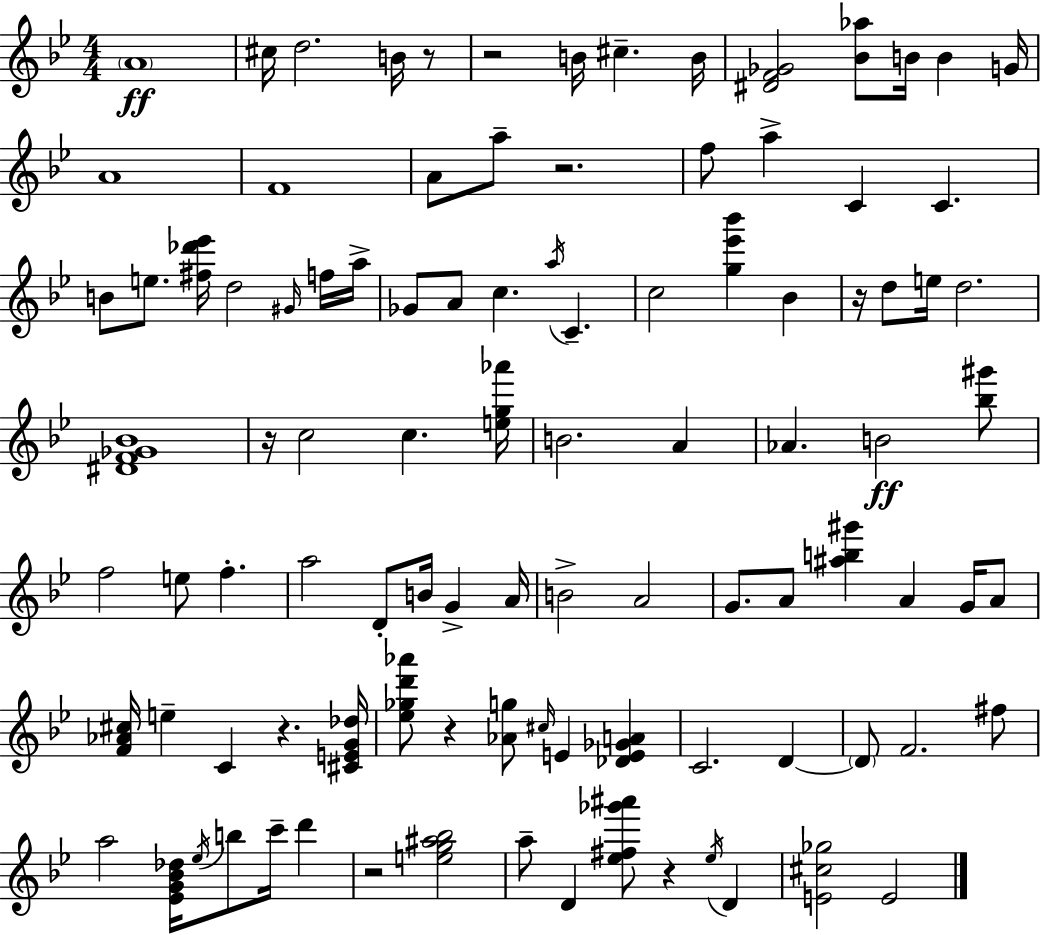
{
  \clef treble
  \numericTimeSignature
  \time 4/4
  \key bes \major
  \parenthesize a'1\ff | cis''16 d''2. b'16 r8 | r2 b'16 cis''4.-- b'16 | <dis' f' ges'>2 <bes' aes''>8 b'16 b'4 g'16 | \break a'1 | f'1 | a'8 a''8-- r2. | f''8 a''4-> c'4 c'4. | \break b'8 e''8. <fis'' des''' ees'''>16 d''2 \grace { gis'16 } f''16 a''16-> | ges'8 a'8 c''4. \acciaccatura { a''16 } c'4.-- | c''2 <g'' ees''' bes'''>4 bes'4 | r16 d''8 e''16 d''2. | \break <dis' f' ges' bes'>1 | r16 c''2 c''4. <e'' g'' aes'''>16 | b'2. a'4 | aes'4. b'2\ff <bes'' gis'''>8 | \break f''2 e''8 f''4.-. | a''2 d'8-. b'16 g'4-> a'16 | b'2-> a'2 | g'8. a'8 <ais'' b'' gis'''>4 a'4 g'16 a'8 | \break <f' aes' cis''>16 e''4-- c'4 r4. <cis' e' g' des''>16 | <ees'' ges'' d''' aes'''>8 r4 <aes' g''>8 \grace { cis''16 } e'4 <des' e' ges' a'>4 | c'2. d'4~ | \parenthesize d'8 f'2. fis''8 | \break a''2 <ees' g' bes' des''>16 \acciaccatura { ees''16 } b''8 c'''16-- d'''4 | r2 <e'' g'' ais'' bes''>2 | a''8-- d'4 <ees'' fis'' ges''' ais'''>8 r4 \acciaccatura { ees''16 } d'4 | <e' cis'' ges''>2 e'2 | \break \bar "|."
}